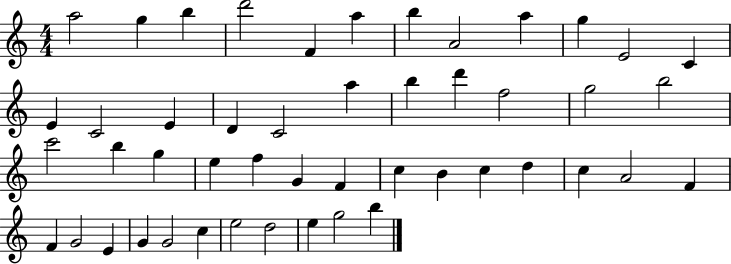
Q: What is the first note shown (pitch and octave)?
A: A5